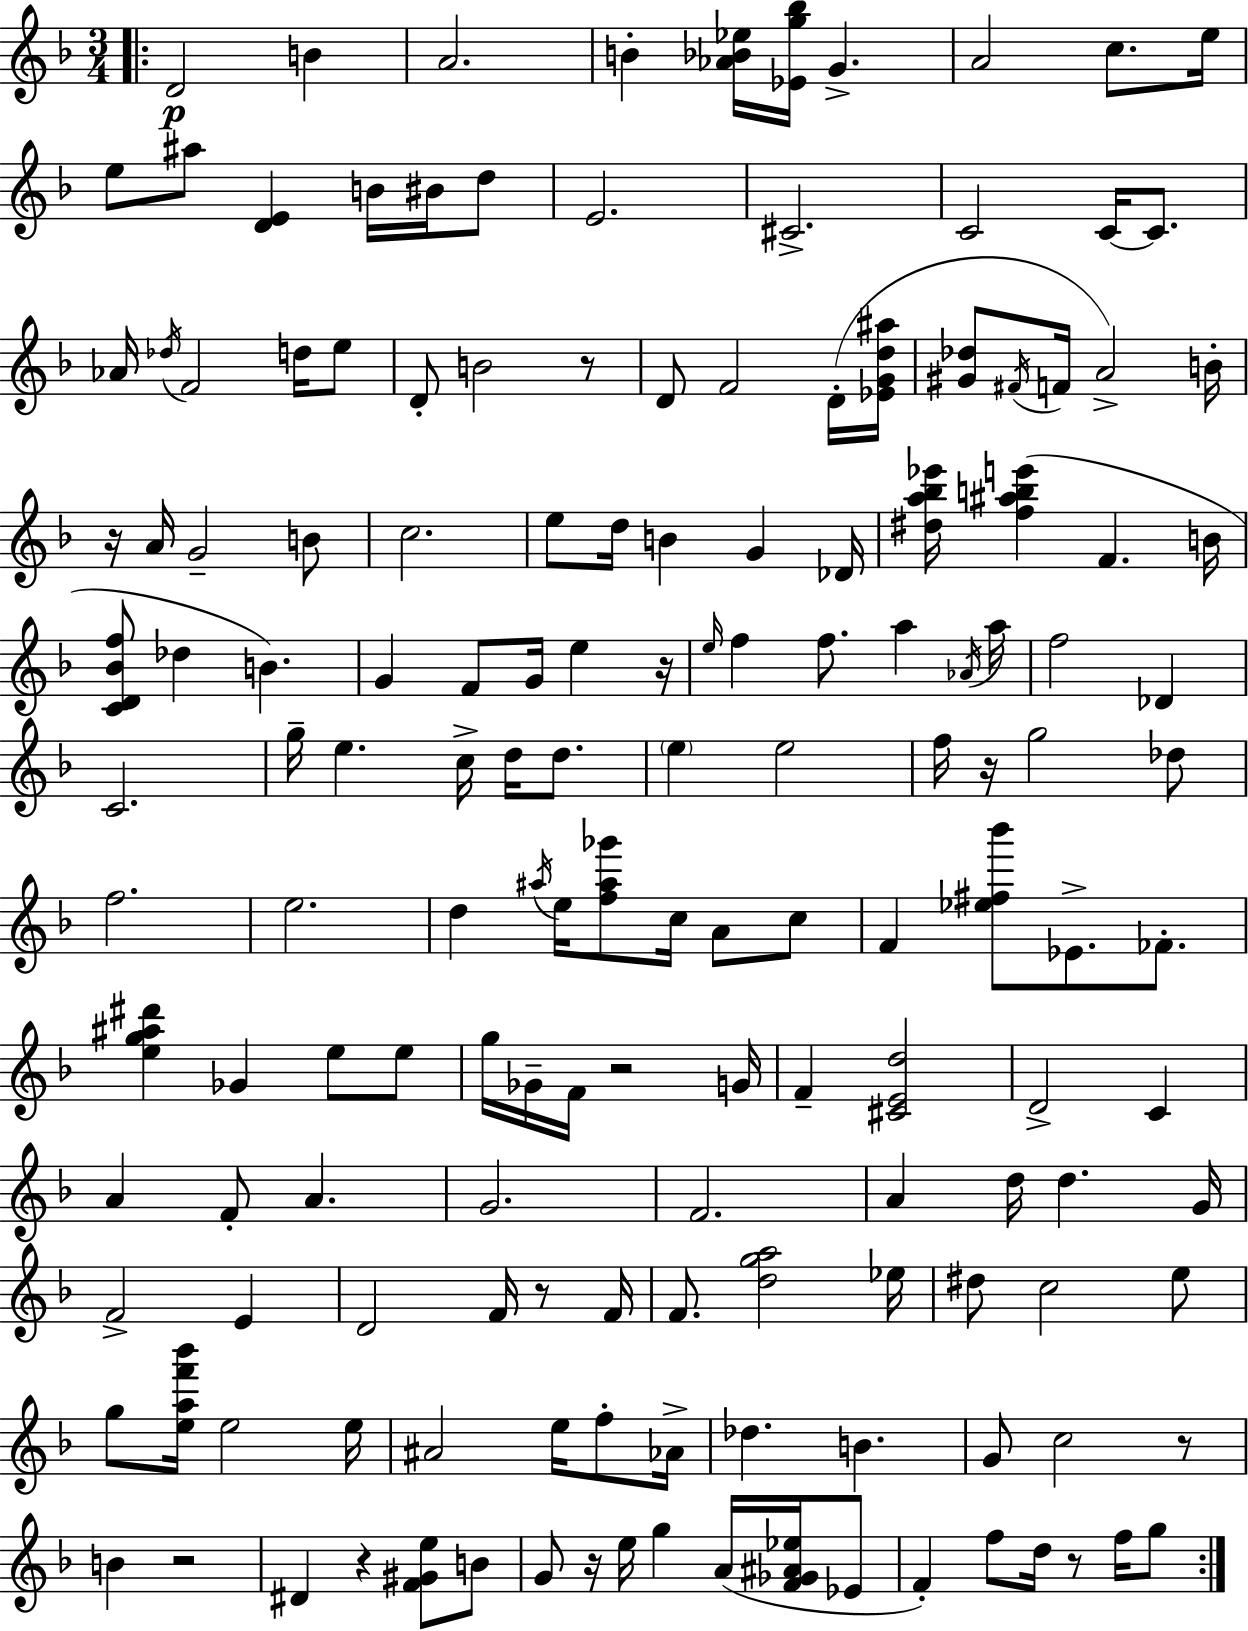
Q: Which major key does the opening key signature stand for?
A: F major